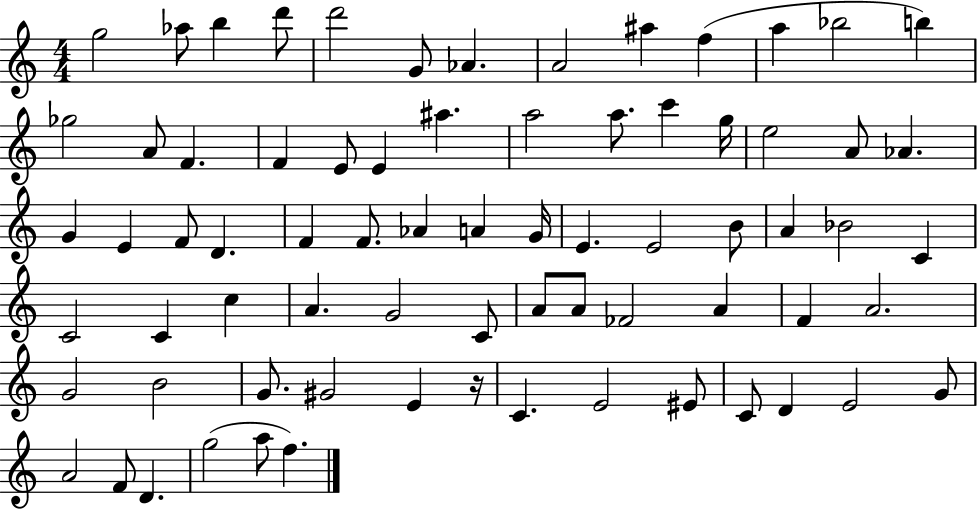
G5/h Ab5/e B5/q D6/e D6/h G4/e Ab4/q. A4/h A#5/q F5/q A5/q Bb5/h B5/q Gb5/h A4/e F4/q. F4/q E4/e E4/q A#5/q. A5/h A5/e. C6/q G5/s E5/h A4/e Ab4/q. G4/q E4/q F4/e D4/q. F4/q F4/e. Ab4/q A4/q G4/s E4/q. E4/h B4/e A4/q Bb4/h C4/q C4/h C4/q C5/q A4/q. G4/h C4/e A4/e A4/e Fb4/h A4/q F4/q A4/h. G4/h B4/h G4/e. G#4/h E4/q R/s C4/q. E4/h E#4/e C4/e D4/q E4/h G4/e A4/h F4/e D4/q. G5/h A5/e F5/q.